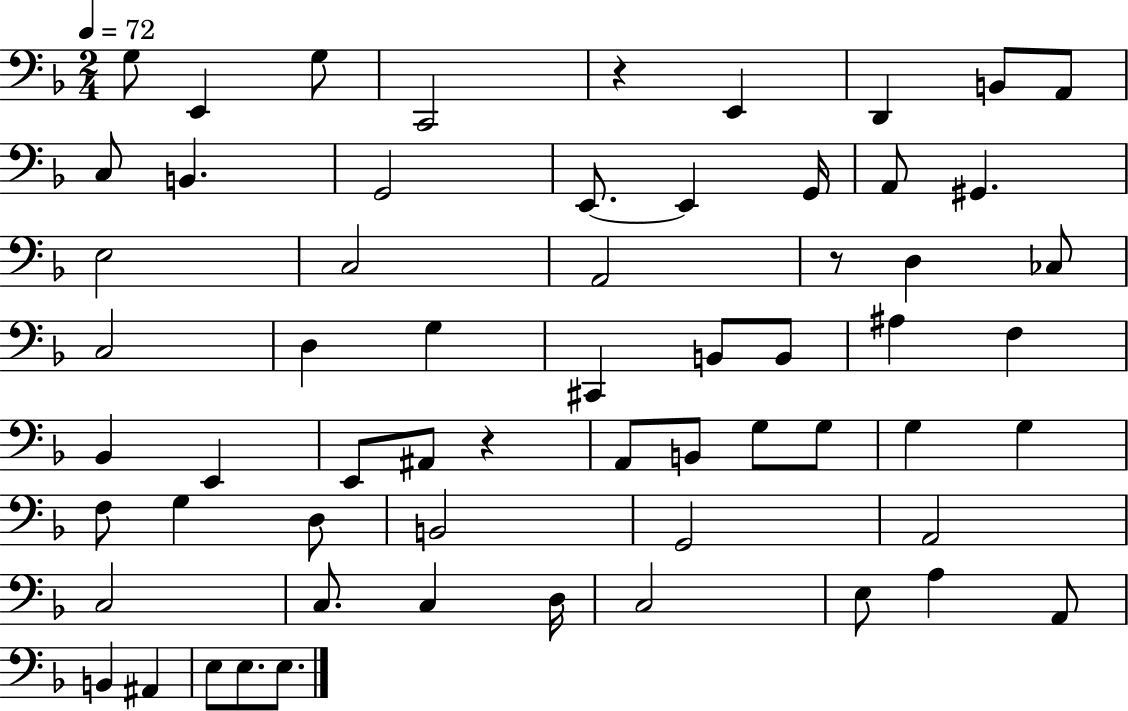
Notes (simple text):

G3/e E2/q G3/e C2/h R/q E2/q D2/q B2/e A2/e C3/e B2/q. G2/h E2/e. E2/q G2/s A2/e G#2/q. E3/h C3/h A2/h R/e D3/q Cb3/e C3/h D3/q G3/q C#2/q B2/e B2/e A#3/q F3/q Bb2/q E2/q E2/e A#2/e R/q A2/e B2/e G3/e G3/e G3/q G3/q F3/e G3/q D3/e B2/h G2/h A2/h C3/h C3/e. C3/q D3/s C3/h E3/e A3/q A2/e B2/q A#2/q E3/e E3/e. E3/e.